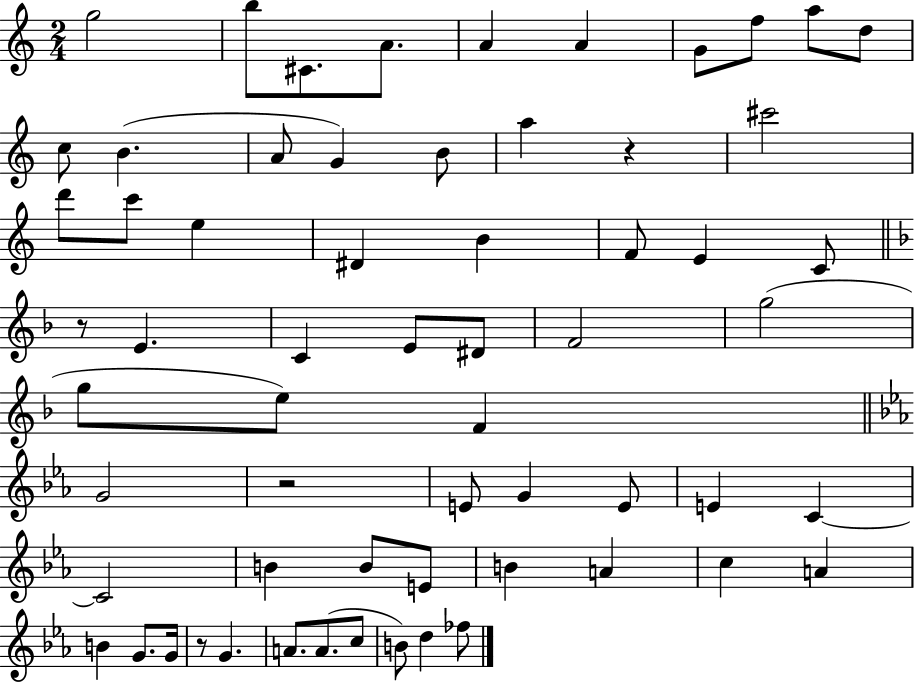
G5/h B5/e C#4/e. A4/e. A4/q A4/q G4/e F5/e A5/e D5/e C5/e B4/q. A4/e G4/q B4/e A5/q R/q C#6/h D6/e C6/e E5/q D#4/q B4/q F4/e E4/q C4/e R/e E4/q. C4/q E4/e D#4/e F4/h G5/h G5/e E5/e F4/q G4/h R/h E4/e G4/q E4/e E4/q C4/q C4/h B4/q B4/e E4/e B4/q A4/q C5/q A4/q B4/q G4/e. G4/s R/e G4/q. A4/e. A4/e. C5/e B4/e D5/q Fb5/e